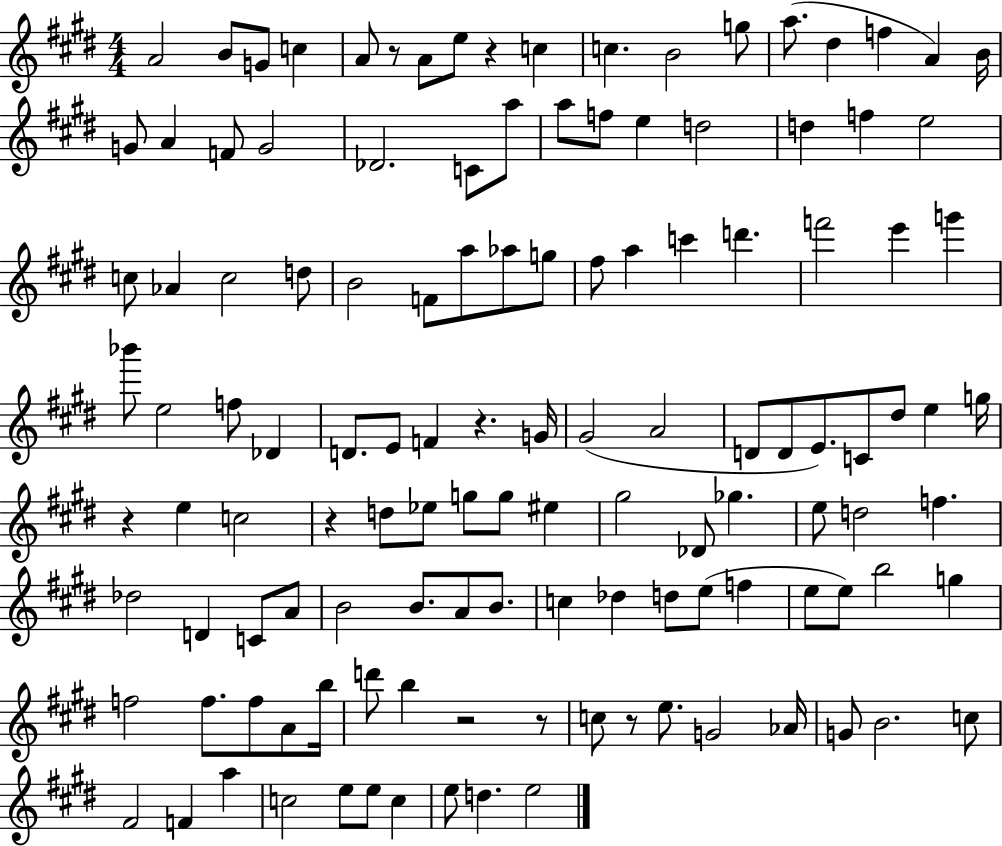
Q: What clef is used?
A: treble